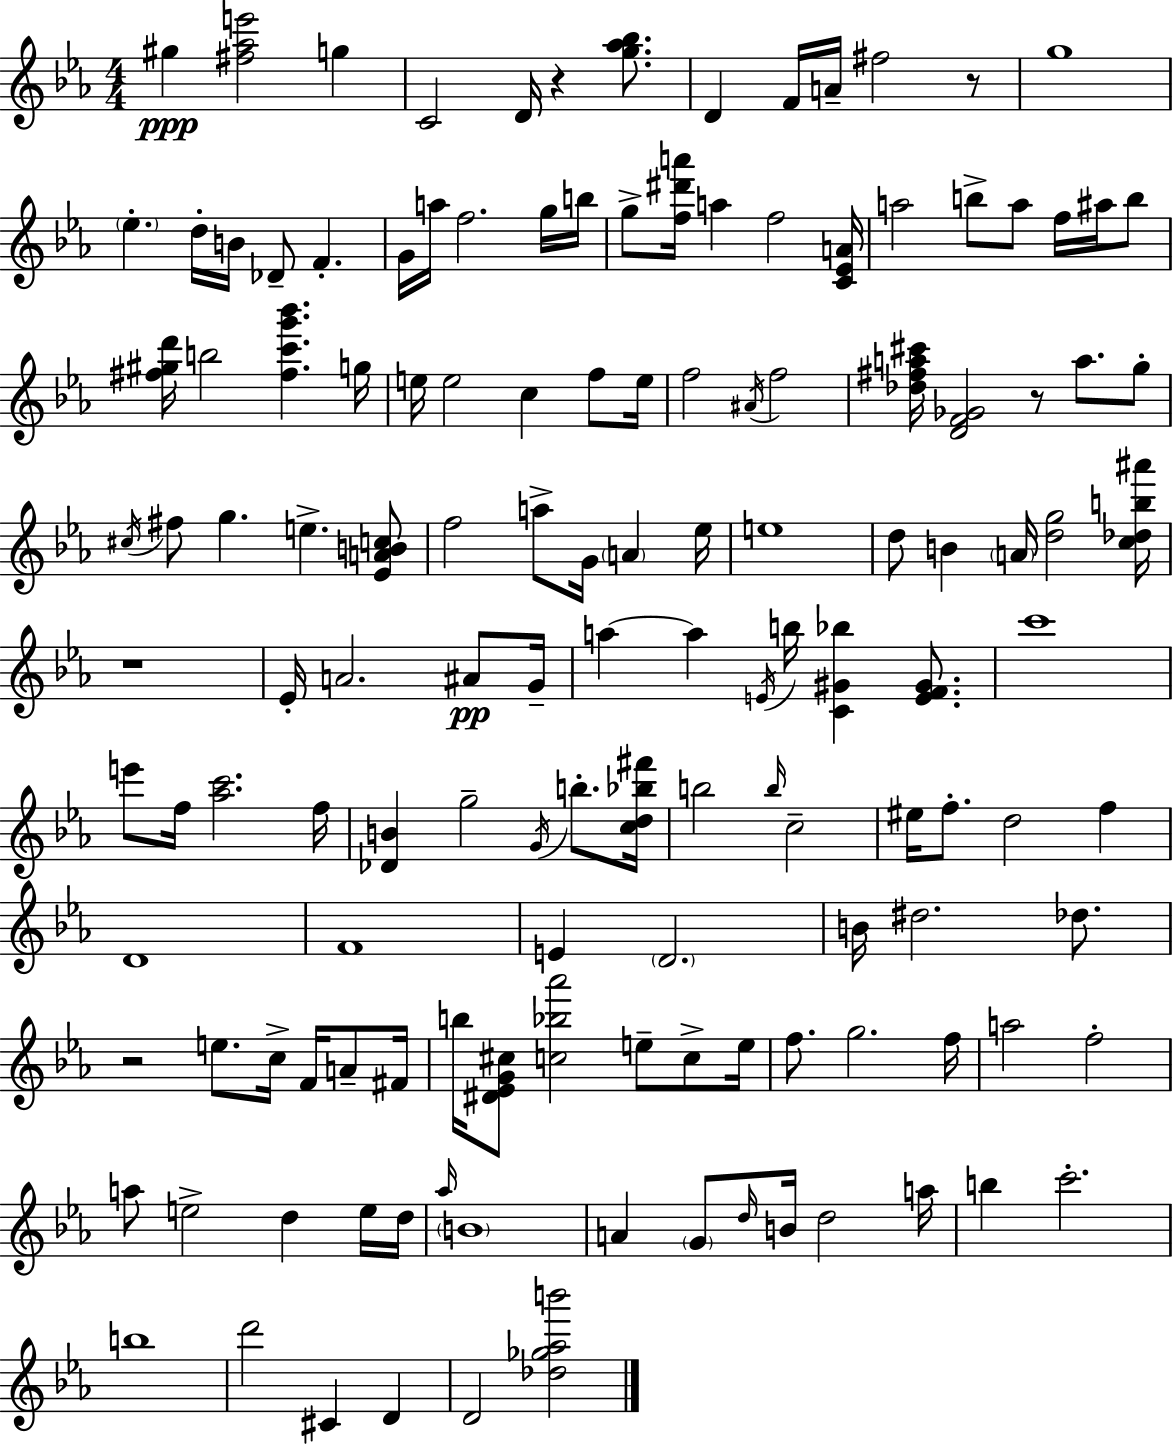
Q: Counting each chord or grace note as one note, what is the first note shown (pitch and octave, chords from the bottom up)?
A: G#5